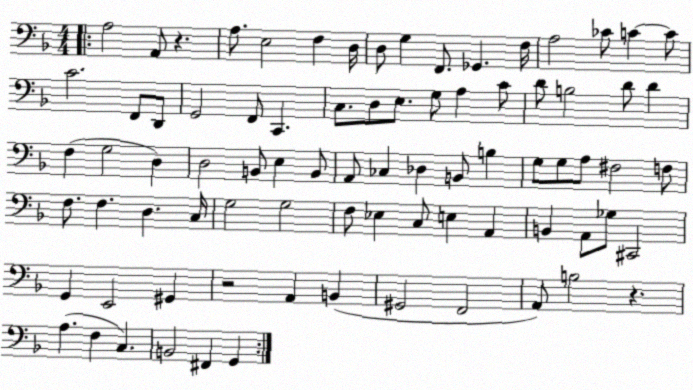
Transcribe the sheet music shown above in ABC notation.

X:1
T:
M:4/4
L:1/8
K:F clef=bass
|: A,4 A,, z3 | A,3/2 E,4 F,2 D,/2 | D, G,2 F,,3/2 _G,,3 F,/2 | A,4 _C =C2- =C |
C6 F,, D,, | G,,4 F,, C,,3 | C,3/2 D, E,3/2 G, A,2 C | D =B,4 D D2 |
(F,2 G,4 D,2) | D,4 =B,, E,2 =B,, | A,, _C,2 _D,2 =B,, =B,2 | G, G, A, ^F,4 =F, |
F,3/2 F,3 D,3 C,/2 | G,4 G,4 | F, _E,2 C, =E,2 A,,2 | =B,,2 A,, _G, ^C,,4 |
G,,2 E,,4 ^G,,2 | z4 A,,2 (=B,,2 | ^G,,4 F,,4 | A,,) =B,4 z3 |
(A,3 F,2 C,3) | =B,,4 ^F,,2 G,,2 :|